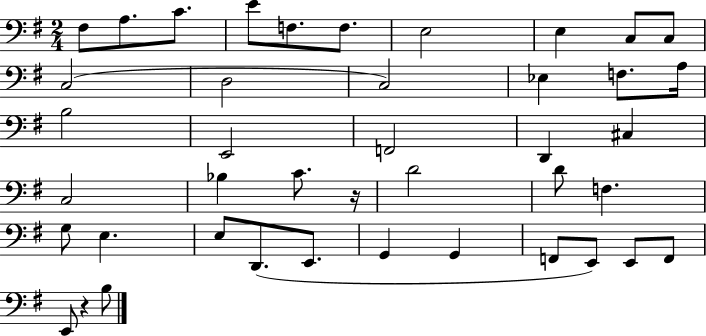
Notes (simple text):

F#3/e A3/e. C4/e. E4/e F3/e. F3/e. E3/h E3/q C3/e C3/e C3/h D3/h C3/h Eb3/q F3/e. A3/s B3/h E2/h F2/h D2/q C#3/q C3/h Bb3/q C4/e. R/s D4/h D4/e F3/q. G3/e E3/q. E3/e D2/e. E2/e. G2/q G2/q F2/e E2/e E2/e F2/e E2/e R/q B3/e